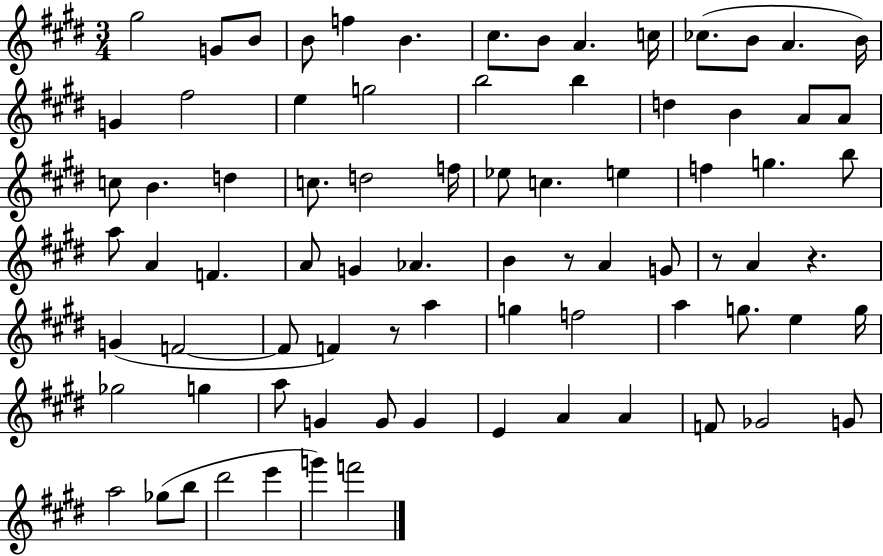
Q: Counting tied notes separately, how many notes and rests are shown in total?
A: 80